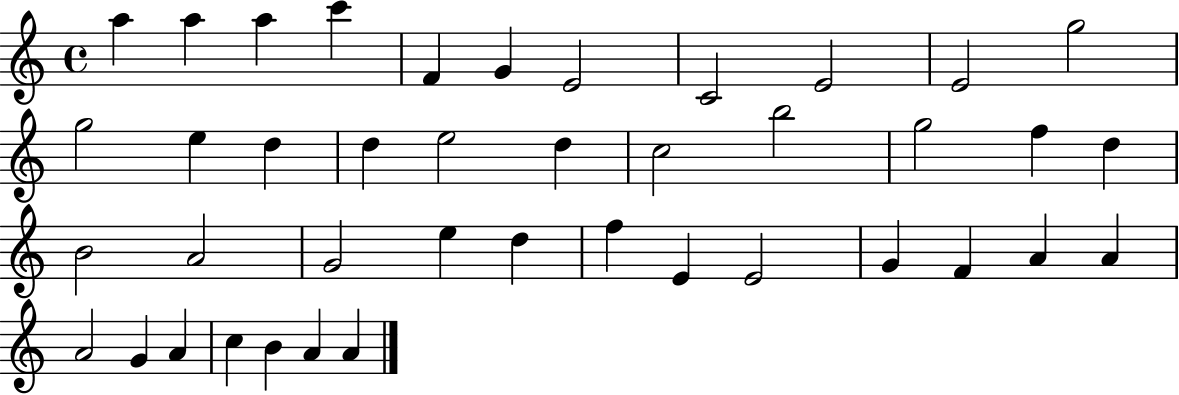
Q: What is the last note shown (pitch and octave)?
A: A4